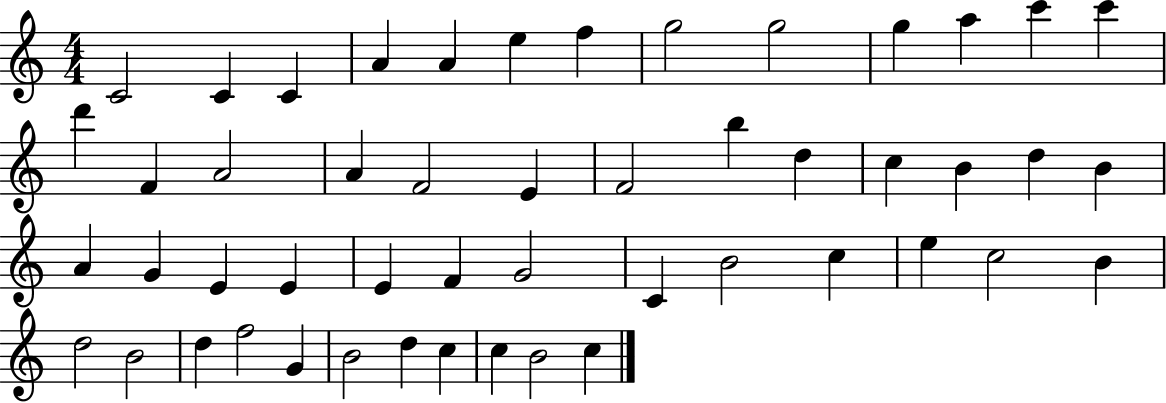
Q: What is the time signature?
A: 4/4